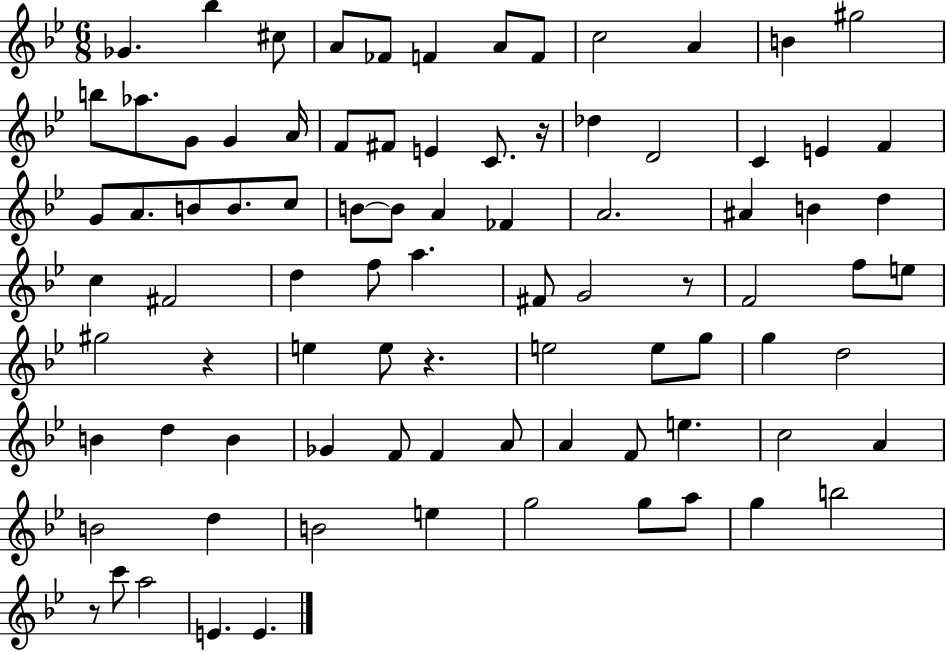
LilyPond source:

{
  \clef treble
  \numericTimeSignature
  \time 6/8
  \key bes \major
  ges'4. bes''4 cis''8 | a'8 fes'8 f'4 a'8 f'8 | c''2 a'4 | b'4 gis''2 | \break b''8 aes''8. g'8 g'4 a'16 | f'8 fis'8 e'4 c'8. r16 | des''4 d'2 | c'4 e'4 f'4 | \break g'8 a'8. b'8 b'8. c''8 | b'8~ b'8 a'4 fes'4 | a'2. | ais'4 b'4 d''4 | \break c''4 fis'2 | d''4 f''8 a''4. | fis'8 g'2 r8 | f'2 f''8 e''8 | \break gis''2 r4 | e''4 e''8 r4. | e''2 e''8 g''8 | g''4 d''2 | \break b'4 d''4 b'4 | ges'4 f'8 f'4 a'8 | a'4 f'8 e''4. | c''2 a'4 | \break b'2 d''4 | b'2 e''4 | g''2 g''8 a''8 | g''4 b''2 | \break r8 c'''8 a''2 | e'4. e'4. | \bar "|."
}